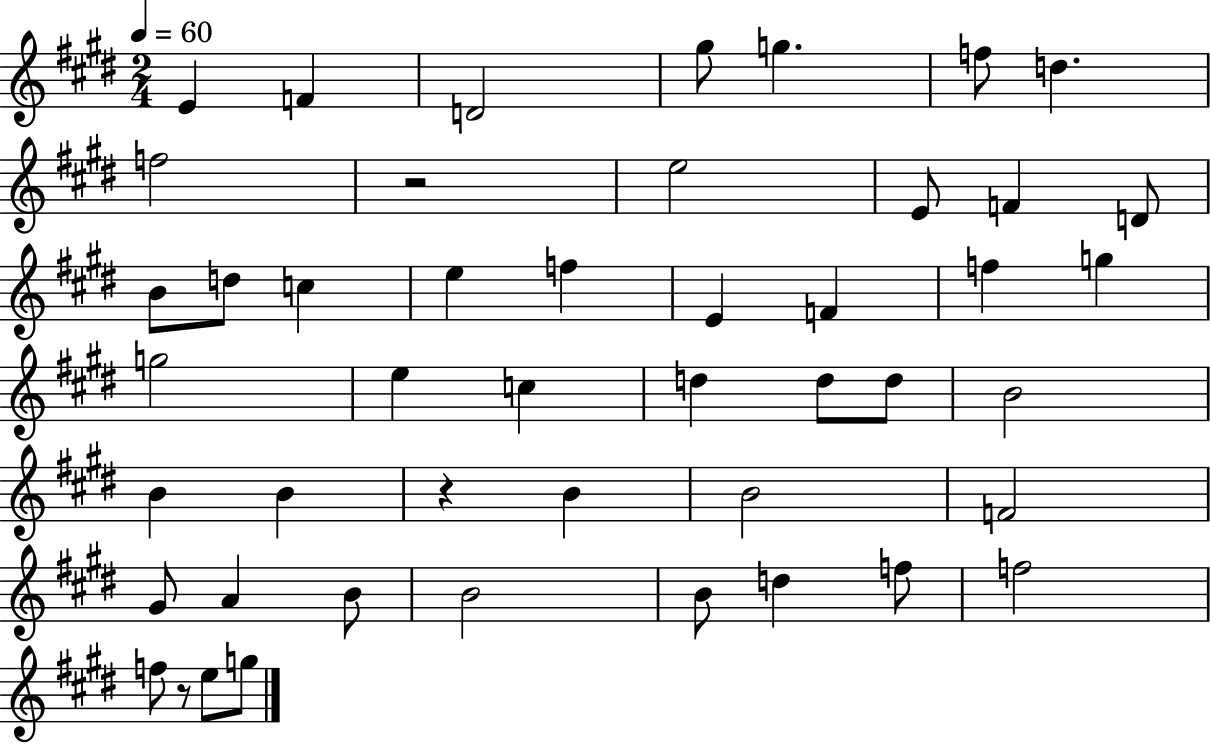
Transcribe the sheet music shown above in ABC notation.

X:1
T:
M:2/4
L:1/8
Q:1/4=60
K:E
E2 =F2 | =D4 | g =g3 | =f =d3 |
=f4 | z4 | e4 | E =F2 =D |
B =d =c2 | e2 =f2 | E2 =F2 | =f2 =g2 |
=g4 | e2 =c2 | =d2 =d =d | B4 |
B2 B2 | z2 B2 | B4 | =F4 |
G A2 B | B4 | B =d2 =f | =f4 |
=f z e =g |]